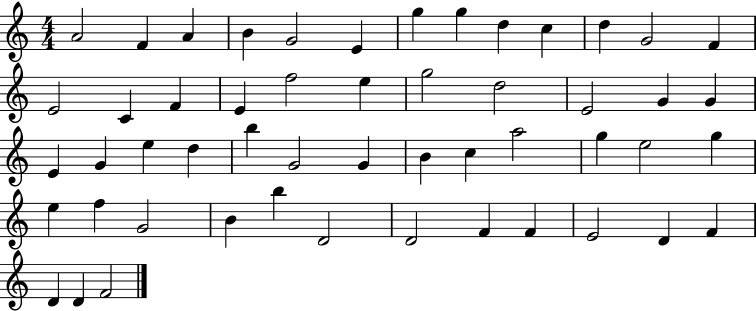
A4/h F4/q A4/q B4/q G4/h E4/q G5/q G5/q D5/q C5/q D5/q G4/h F4/q E4/h C4/q F4/q E4/q F5/h E5/q G5/h D5/h E4/h G4/q G4/q E4/q G4/q E5/q D5/q B5/q G4/h G4/q B4/q C5/q A5/h G5/q E5/h G5/q E5/q F5/q G4/h B4/q B5/q D4/h D4/h F4/q F4/q E4/h D4/q F4/q D4/q D4/q F4/h